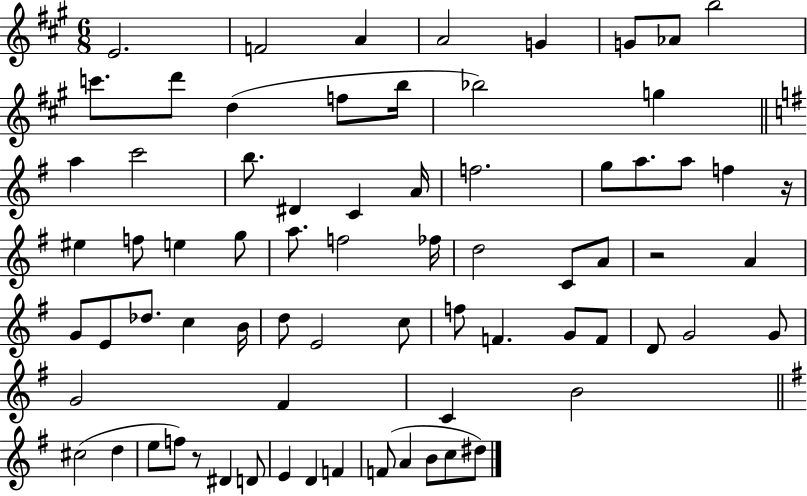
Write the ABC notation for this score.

X:1
T:
M:6/8
L:1/8
K:A
E6 | =F4 A2 | A4 =G2 | =G _A b4 |
=c'3/2 d' (d2 =f b/2 | _b4) =g2 ||
K:Em
a2 c'4 | b3/2 ^D2 C2 A/2 | =f6 | g a3/2 a =f2 z/2 |
^e2 =f =e2 g | a3/2 =f4 _f/2 | d4 C A | z4 A2 |
G E _d3/2 c2 B/2 | d E4 c | =f =F3 G =F | D G4 G |
G4 F2 | C2 B4 ||
K:Em
(^c4 d2 | e =f) z ^D2 =D | E2 D2 =F2 | (=F A2 B c ^d) |]